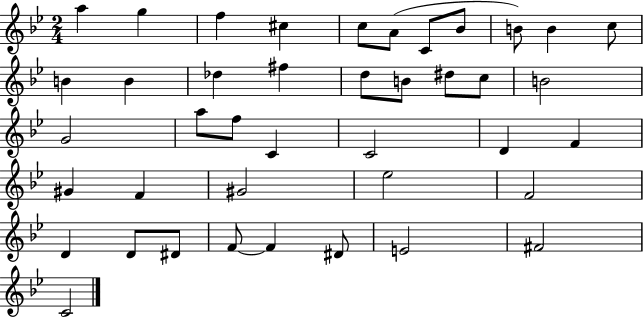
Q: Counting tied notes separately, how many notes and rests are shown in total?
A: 41